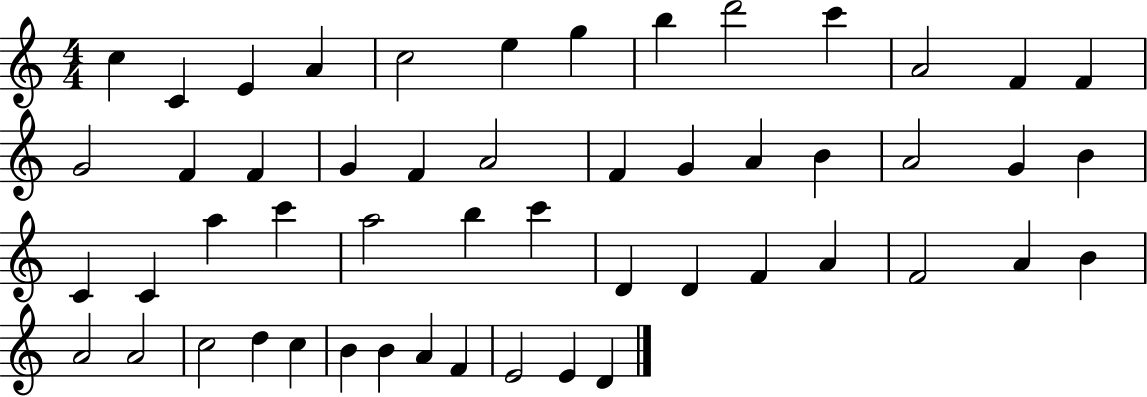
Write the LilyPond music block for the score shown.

{
  \clef treble
  \numericTimeSignature
  \time 4/4
  \key c \major
  c''4 c'4 e'4 a'4 | c''2 e''4 g''4 | b''4 d'''2 c'''4 | a'2 f'4 f'4 | \break g'2 f'4 f'4 | g'4 f'4 a'2 | f'4 g'4 a'4 b'4 | a'2 g'4 b'4 | \break c'4 c'4 a''4 c'''4 | a''2 b''4 c'''4 | d'4 d'4 f'4 a'4 | f'2 a'4 b'4 | \break a'2 a'2 | c''2 d''4 c''4 | b'4 b'4 a'4 f'4 | e'2 e'4 d'4 | \break \bar "|."
}